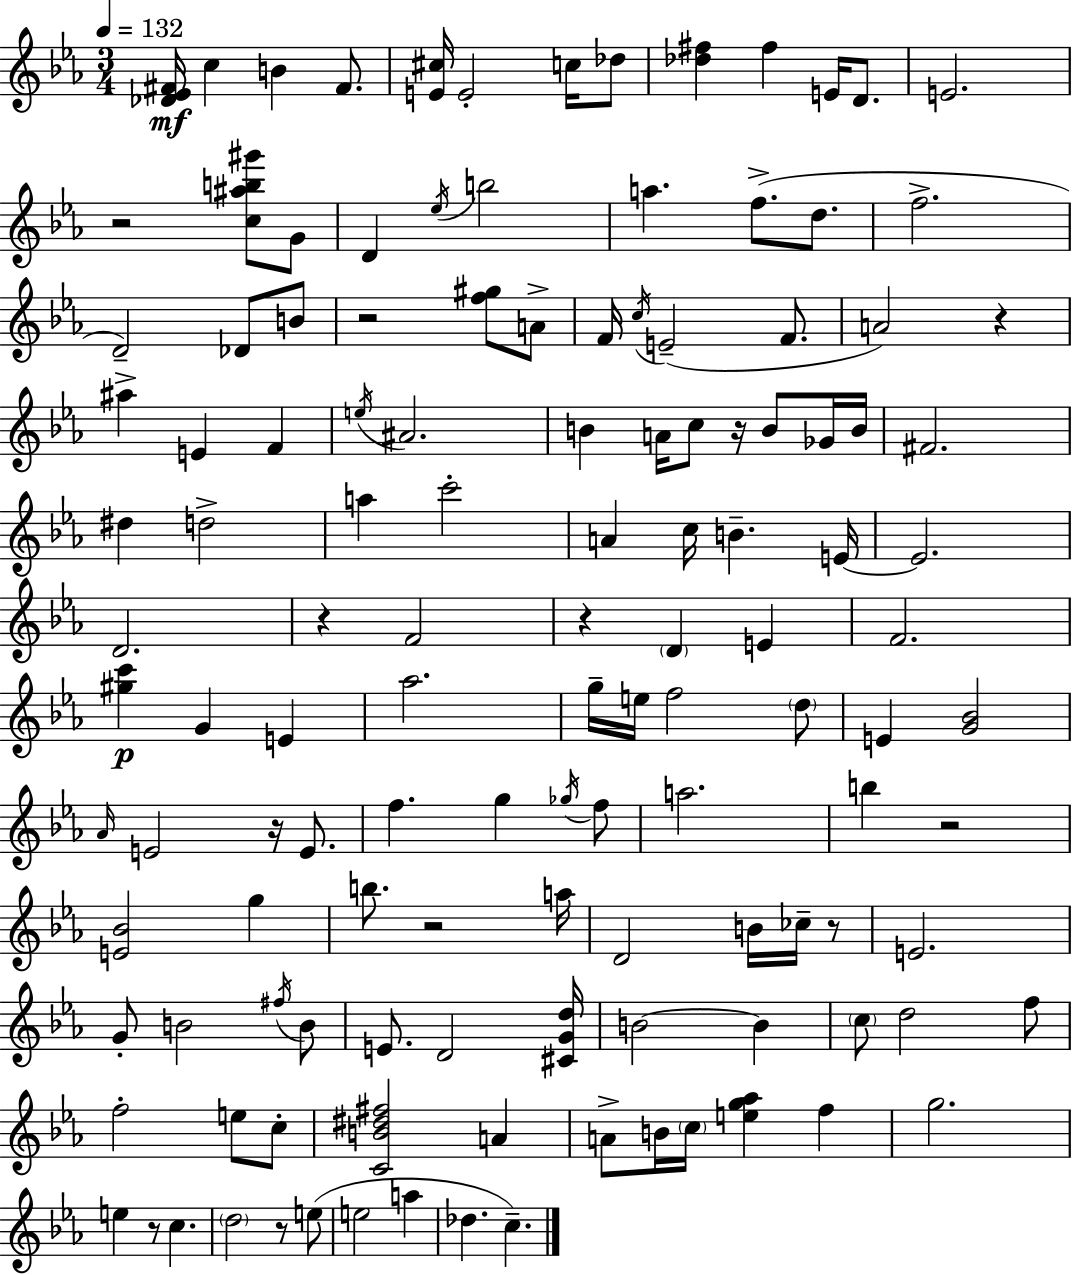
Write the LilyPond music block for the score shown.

{
  \clef treble
  \numericTimeSignature
  \time 3/4
  \key c \minor
  \tempo 4 = 132
  <des' ees' fis'>16\mf c''4 b'4 fis'8. | <e' cis''>16 e'2-. c''16 des''8 | <des'' fis''>4 fis''4 e'16 d'8. | e'2. | \break r2 <c'' ais'' b'' gis'''>8 g'8 | d'4 \acciaccatura { ees''16 } b''2 | a''4. f''8.->( d''8. | f''2.-> | \break d'2--) des'8 b'8 | r2 <f'' gis''>8 a'8-> | f'16 \acciaccatura { c''16 }( e'2-- f'8. | a'2) r4 | \break ais''4-> e'4 f'4 | \acciaccatura { e''16 } ais'2. | b'4 a'16 c''8 r16 b'8 ges'16 b'16 | fis'2. | \break dis''4 d''2-> | a''4 c'''2-. | a'4 c''16 b'4.-- e'16~ | e'2. | \break d'2. | r4 f'2 | r4 \parenthesize d'4 e'4 | f'2. | \break <gis'' c'''>4\p g'4 e'4 | aes''2. | g''16-- e''16 f''2 \parenthesize d''8 | e'4 <g' bes'>2 | \break \grace { aes'16 } e'2 r16 e'8. | f''4. g''4 \acciaccatura { ges''16 } f''8 | a''2. | b''4 r2 | \break <e' bes'>2 g''4 | b''8. r2 a''16 | d'2 b'16 ces''16-- r8 | e'2. | \break g'8-. b'2 \acciaccatura { fis''16 } b'8 | e'8. d'2 <cis' g' d''>16 | b'2~ b'4 | \parenthesize c''8 d''2 f''8 | \break f''2-. e''8 c''8-. | <c' b' dis'' fis''>2 a'4 | a'8-> b'16 \parenthesize c''16 <e'' g'' aes''>4 f''4 | g''2. | \break e''4 r8 c''4. | \parenthesize d''2 r8 e''8( | e''2 a''4 | des''4. c''4.--) | \break \bar "|."
}